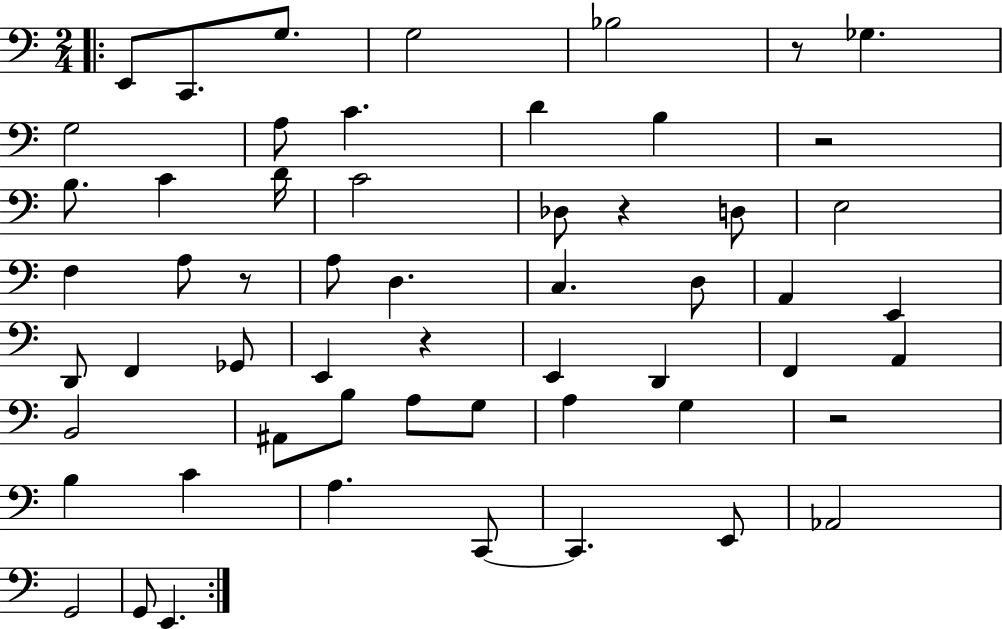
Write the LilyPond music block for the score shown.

{
  \clef bass
  \numericTimeSignature
  \time 2/4
  \key c \major
  \repeat volta 2 { \bar ".|:" e,8 c,8. g8. | g2 | bes2 | r8 ges4. | \break g2 | a8 c'4. | d'4 b4 | r2 | \break b8. c'4 d'16 | c'2 | des8 r4 d8 | e2 | \break f4 a8 r8 | a8 d4. | c4. d8 | a,4 e,4 | \break d,8 f,4 ges,8 | e,4 r4 | e,4 d,4 | f,4 a,4 | \break b,2 | ais,8 b8 a8 g8 | a4 g4 | r2 | \break b4 c'4 | a4. c,8~ | c,4. e,8 | aes,2 | \break g,2 | g,8 e,4. | }
}